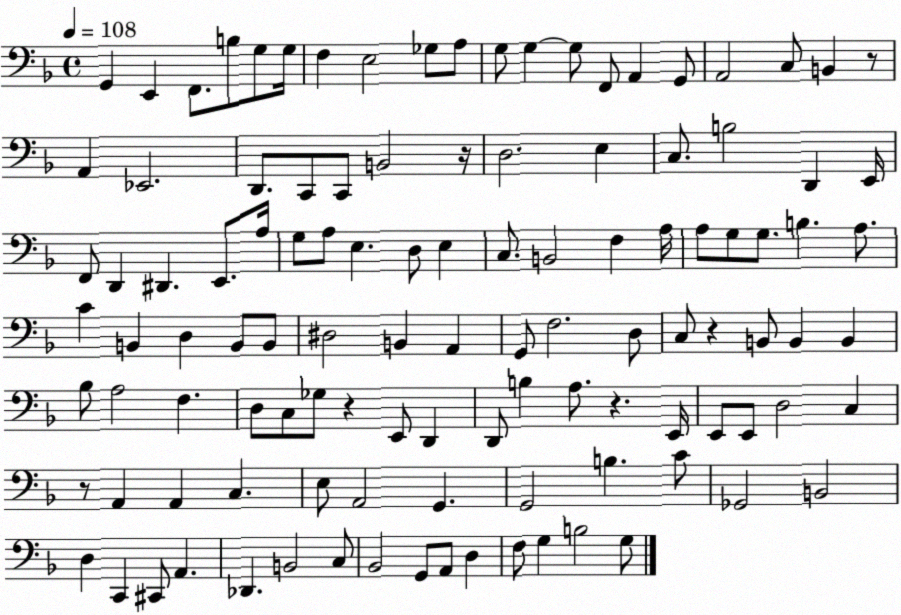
X:1
T:
M:C
L:1/8
Q:1/4=108
K:F clef=bass
G,,2 E,,2 F,,3/2 =B, G, G,/2 | F,2 E,4 _G, A, | G, G,2- G, F,, A,,2 G,, | A,,4 C, =B,,2 z |
A,,2 _E,,6 | D,,3/2 C,, C,, =B,,4 z/2 | D,6 E,2 | C,3/2 =B,4 D,,2 E,,/2 |
F,, D,,2 ^D,,3 E,,3/2 A,/2 | G, A, E,3 D, E,2 | C,3/2 =B,,4 F,2 A,/2 | A, G, G,3/2 =B,3 A,3/2 |
C2 =B,,2 D,2 =B,, =B,, | ^D,4 =B,,2 A,,2 | G,, F,6 D, | C, z2 =B,, =B,,2 =B,,2 |
B, A,4 F,3 | D, C, _G, z2 E,, D,,2 | D,, =B,2 A,3/2 z3 E,,/2 | E,, E,, D,4 C,2 |
z A,,2 A,,2 C,3 | E, A,,4 G,,3 | G,,4 =B,3 C | _G,,4 =B,,4 |
D,2 C,,2 ^C,, A,,3 | _D,,3 =B,,4 C, | B,,4 G,, A,, D,2 | F, G,2 =B,4 G, |]